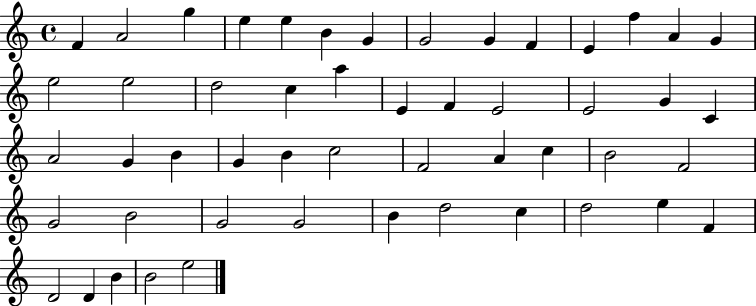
{
  \clef treble
  \time 4/4
  \defaultTimeSignature
  \key c \major
  f'4 a'2 g''4 | e''4 e''4 b'4 g'4 | g'2 g'4 f'4 | e'4 f''4 a'4 g'4 | \break e''2 e''2 | d''2 c''4 a''4 | e'4 f'4 e'2 | e'2 g'4 c'4 | \break a'2 g'4 b'4 | g'4 b'4 c''2 | f'2 a'4 c''4 | b'2 f'2 | \break g'2 b'2 | g'2 g'2 | b'4 d''2 c''4 | d''2 e''4 f'4 | \break d'2 d'4 b'4 | b'2 e''2 | \bar "|."
}